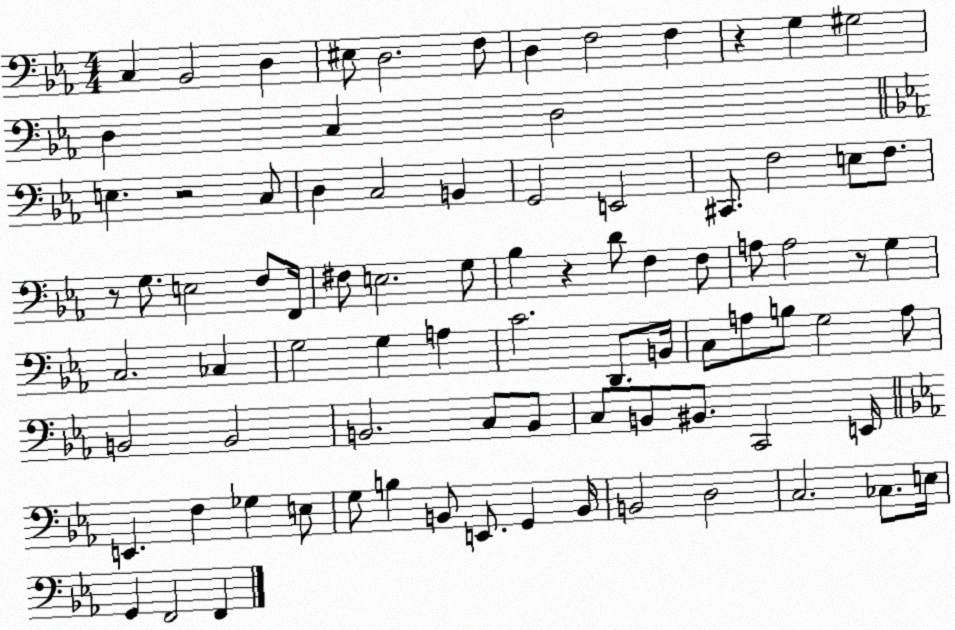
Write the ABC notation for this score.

X:1
T:
M:4/4
L:1/8
K:Eb clef=bass
C,2 B,,4 D,2 | ^E, D,6 F, | D,2 F,4 F,2 | z2 G,2 ^G,4 |
D,2 C,2 D,4 ||
K:Eb clef=bass
=E,3 z4 C, | D,2 C,4 =B,,2 | G,,4 =E,,4 | ^C,,3/2 F,4 =E, F,3/2 |
z G,3/2 =E,4 F, F,,/2 | ^F, =E,6 G, | B,2 z2 D F,2 F, | =A, =A,4 z G,2 |
C,6 _C,2 | G,4 G,2 =A,2 | C6 D,,3/2 =B,,/2 | C, =A, =B, G,4 =A, |
=B,,4 =B,,4 | =B,,6 C, =B,, | C, =B,, ^B,,3/2 C,,4 =E,,/2 ||
K:Eb clef=bass
=E,,3 F,2 _G,2 =E, | G, =B,2 =B,, =E,,3/2 G,,2 =B,,/2 | =B,,4 D,4 | C,6 _C,3/2 =E,/2 |
G,,2 F,,4 F,,2 |]